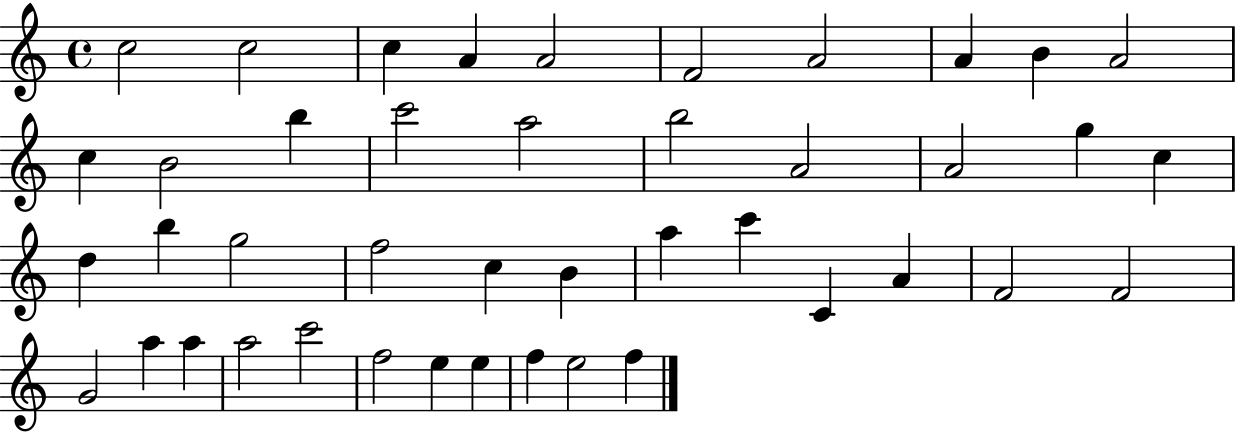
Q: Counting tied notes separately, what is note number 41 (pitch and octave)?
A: F5